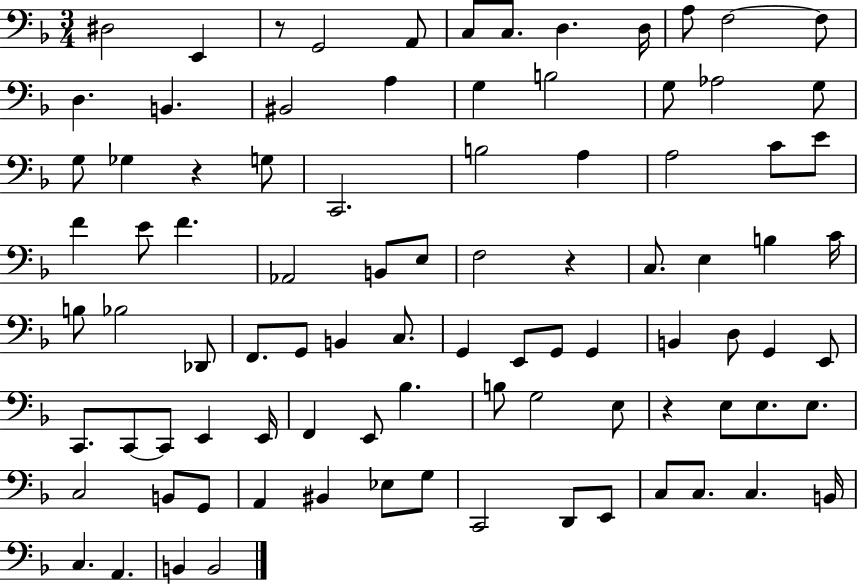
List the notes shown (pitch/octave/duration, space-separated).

D#3/h E2/q R/e G2/h A2/e C3/e C3/e. D3/q. D3/s A3/e F3/h F3/e D3/q. B2/q. B#2/h A3/q G3/q B3/h G3/e Ab3/h G3/e G3/e Gb3/q R/q G3/e C2/h. B3/h A3/q A3/h C4/e E4/e F4/q E4/e F4/q. Ab2/h B2/e E3/e F3/h R/q C3/e. E3/q B3/q C4/s B3/e Bb3/h Db2/e F2/e. G2/e B2/q C3/e. G2/q E2/e G2/e G2/q B2/q D3/e G2/q E2/e C2/e. C2/e C2/e E2/q E2/s F2/q E2/e Bb3/q. B3/e G3/h E3/e R/q E3/e E3/e. E3/e. C3/h B2/e G2/e A2/q B#2/q Eb3/e G3/e C2/h D2/e E2/e C3/e C3/e. C3/q. B2/s C3/q. A2/q. B2/q B2/h